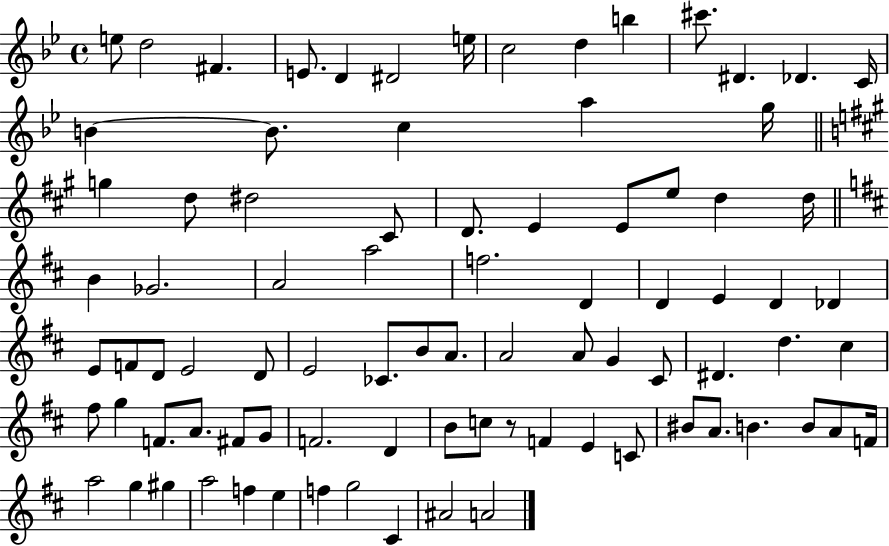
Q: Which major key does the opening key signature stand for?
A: Bb major